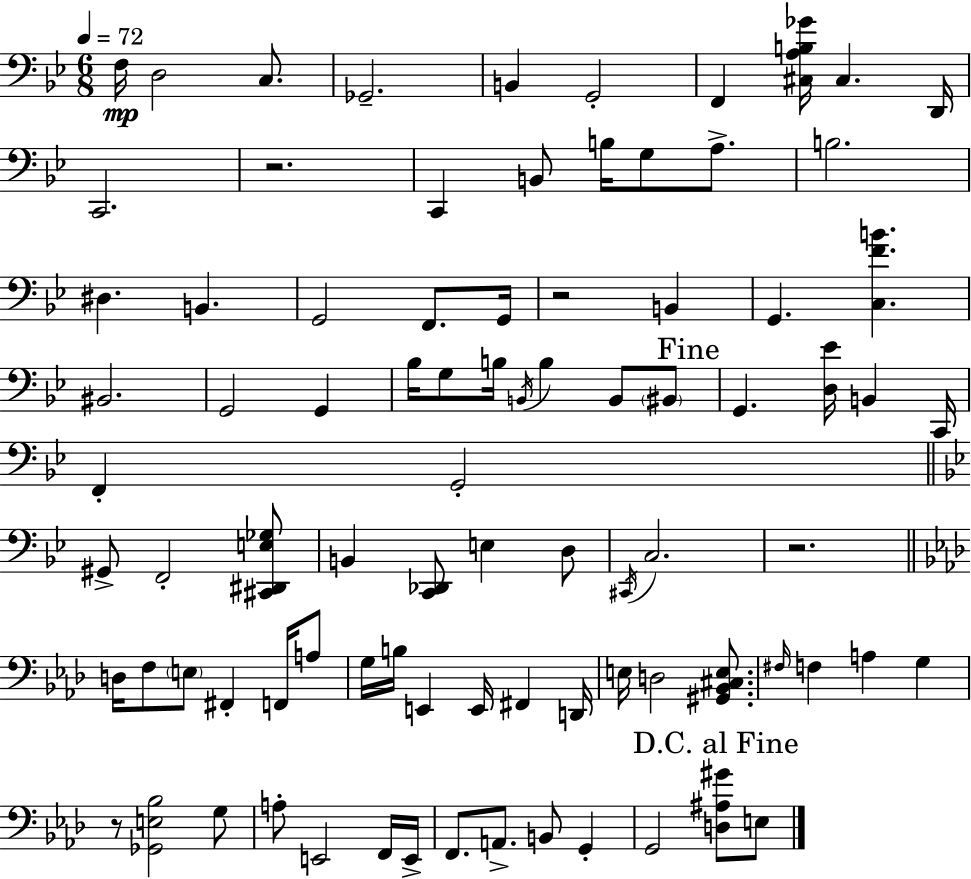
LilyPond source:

{
  \clef bass
  \numericTimeSignature
  \time 6/8
  \key bes \major
  \tempo 4 = 72
  f16\mp d2 c8. | ges,2.-- | b,4 g,2-. | f,4 <cis a b ges'>16 cis4. d,16 | \break c,2. | r2. | c,4 b,8 b16 g8 a8.-> | b2. | \break dis4. b,4. | g,2 f,8. g,16 | r2 b,4 | g,4. <c f' b'>4. | \break bis,2. | g,2 g,4 | bes16 g8 b16 \acciaccatura { b,16 } b4 b,8 \parenthesize bis,8 | \once \override Score.RehearsalMark.break-visibility = #begin-of-line-invisible \once \override Score.RehearsalMark.self-alignment-X = #RIGHT \mark "Fine" g,4. <d ees'>16 b,4 c,16 | \break f,4-. g,2-. | \bar "||" \break \key g \minor gis,8-> f,2-. <cis, dis, e ges>8 | b,4 <c, des,>8 e4 d8 | \acciaccatura { cis,16 } c2. | r2. | \break \bar "||" \break \key f \minor d16 f8 \parenthesize e8 fis,4-. f,16 a8 | g16 b16 e,4 e,16 fis,4 d,16 | e16 d2 <gis, bes, cis e>8. | \grace { fis16 } f4 a4 g4 | \break r8 <ges, e bes>2 g8 | a8-. e,2 f,16 e,16-> | f,8. a,8.-> b,8 g,4-. | g,2 <d ais gis'>8 e8 | \break \once \override Score.RehearsalMark.break-visibility = #begin-of-line-invisible \once \override Score.RehearsalMark.self-alignment-X = #RIGHT \mark "D.C. al Fine" \bar "|."
}